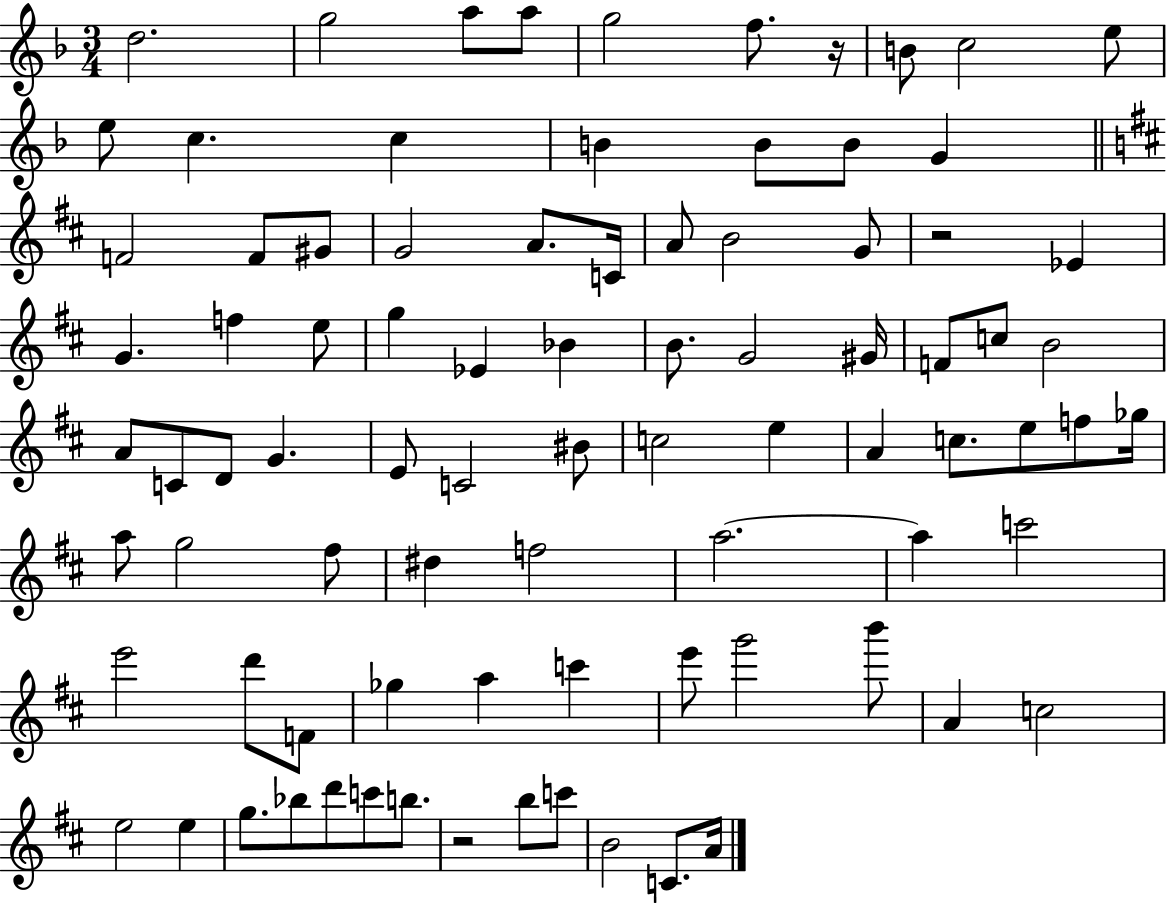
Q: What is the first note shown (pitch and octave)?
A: D5